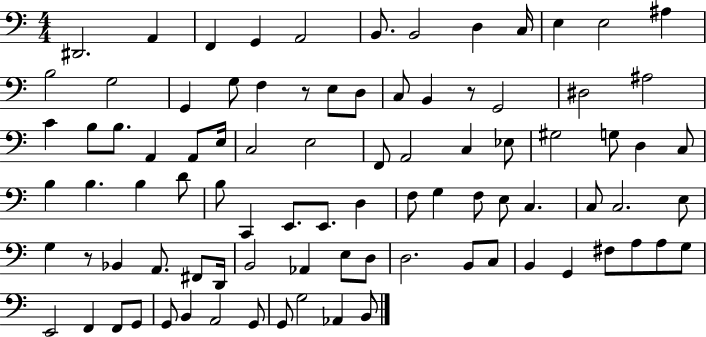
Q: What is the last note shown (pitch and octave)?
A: B2